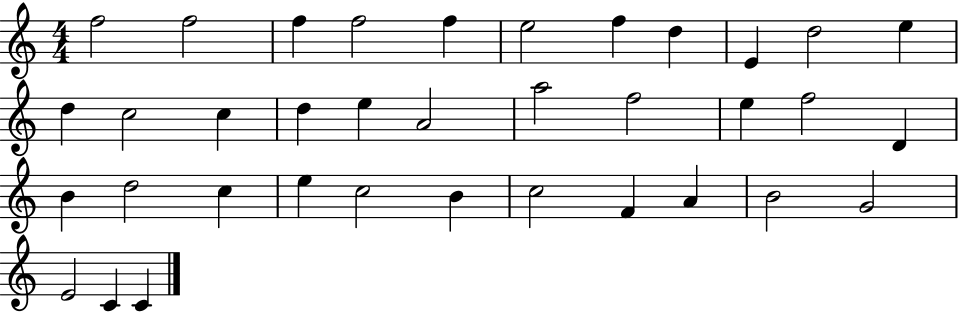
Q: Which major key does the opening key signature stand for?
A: C major